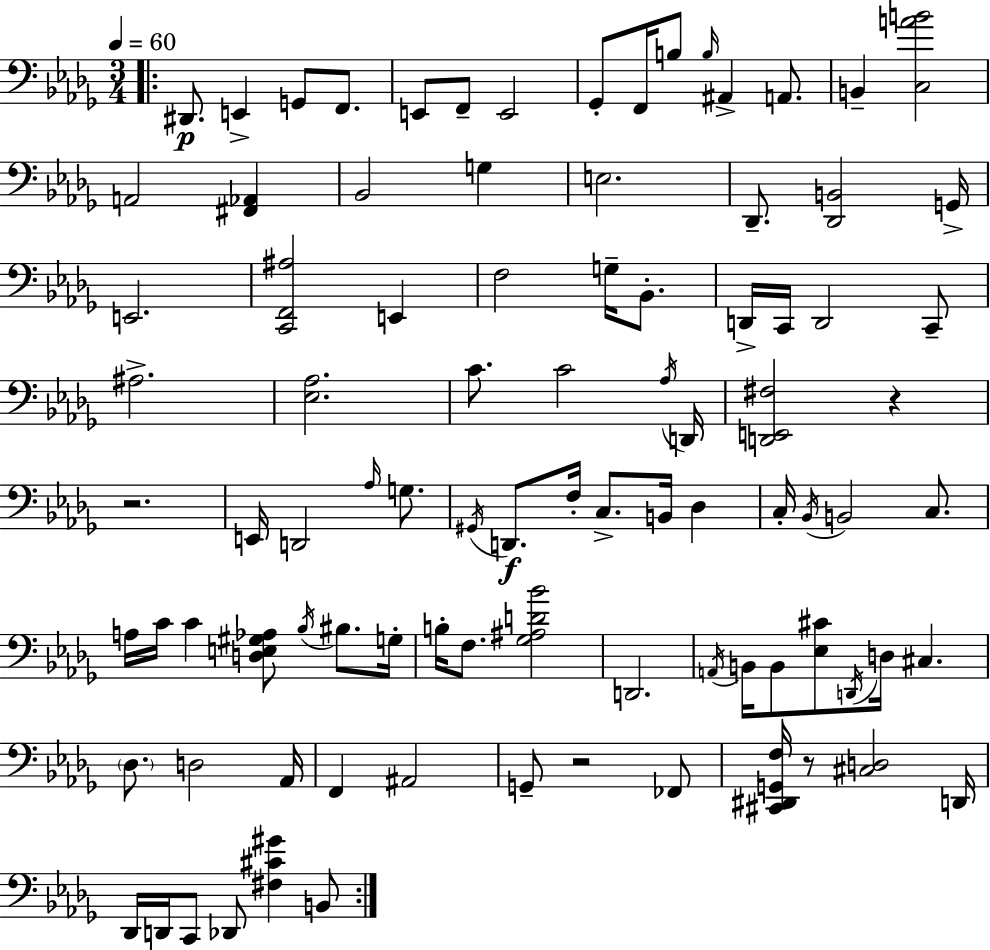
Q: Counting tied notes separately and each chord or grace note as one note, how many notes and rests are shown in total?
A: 92